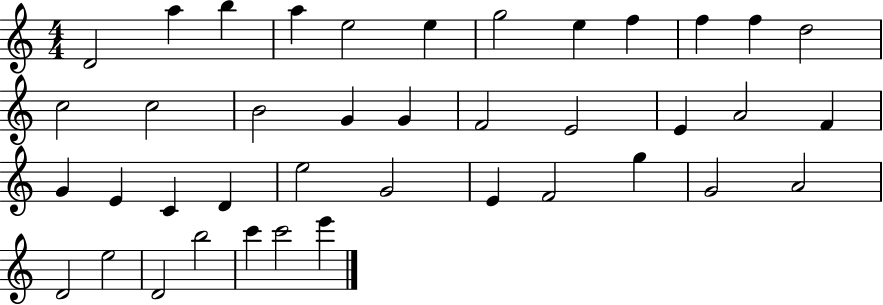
X:1
T:
M:4/4
L:1/8
K:C
D4 a2 b2 | a2 e4 e2 | g4 e2 f2 | f2 f2 d4 |
c4 c4 | B4 G2 G2 | F4 E4 | E2 A4 F2 |
G2 E2 C2 D2 | e4 G4 | E2 F4 g2 | G4 A4 |
D4 e4 | D4 b4 | c'2 c'4 e'2 |]